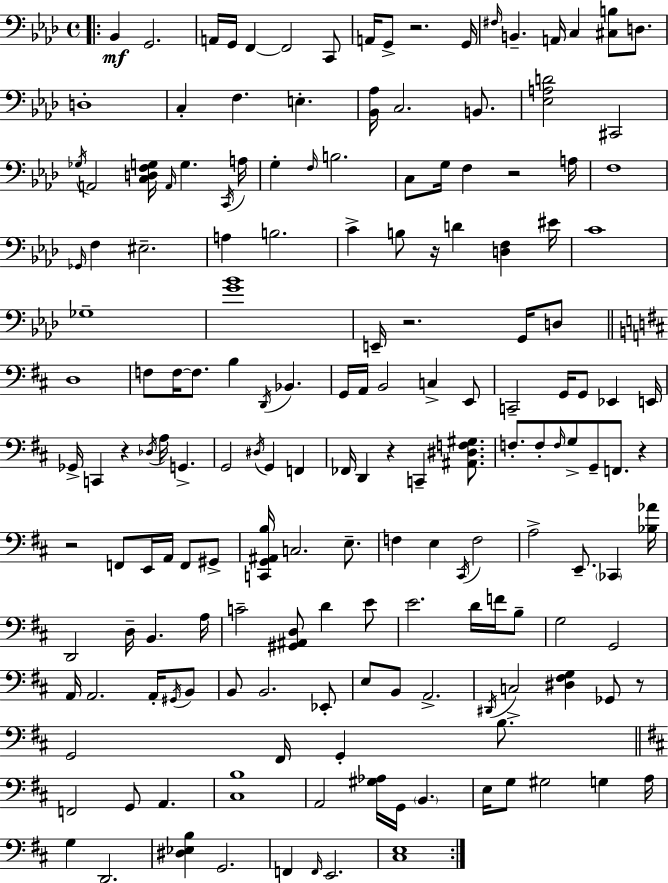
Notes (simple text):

Bb2/q G2/h. A2/s G2/s F2/q F2/h C2/e A2/s G2/e R/h. G2/s {F#3/s} B2/q. A2/s C3/q [C#3,B3]/e D3/e. D3/w C3/q F3/q. E3/q. [Bb2,Ab3]/s C3/h. B2/e. [Eb3,A3,D4]/h C#2/h {Gb3/s} A2/h [C3,D3,F3,G3]/s {A2/s} G3/q. {C2/s} A3/s G3/q {F3/s} B3/h. C3/e G3/s F3/q R/h A3/s F3/w {Gb2/s} F3/q E#3/h. A3/q B3/h. C4/q B3/e R/s D4/q [D3,F3]/q E#4/s C4/w Gb3/w [G4,Bb4]/w E2/s R/h. G2/s D3/e D3/w F3/e F3/s F3/e. B3/q {D2/s} Bb2/q. G2/s A2/s B2/h C3/q E2/e C2/h G2/s G2/e Eb2/q E2/s Gb2/s C2/q R/q {Db3/s} A3/s G2/q. G2/h {D#3/s} G2/q F2/q Fb2/s D2/q R/q C2/q [A#2,D#3,F3,G#3]/e. F3/e. F3/e {F3/s} G3/e G2/e F2/e. R/q R/h F2/e E2/s A2/s F2/e G#2/e [C2,G2,A#2,B3]/s C3/h. E3/e. F3/q E3/q {C#2/s} F3/h A3/h E2/e. Cb2/q [Bb3,Ab4]/s D2/h D3/s B2/q. A3/s C4/h [G#2,A#2,D3]/e D4/q E4/e E4/h. D4/s F4/s B3/e G3/h G2/h A2/s A2/h. A2/s {G#2/s} B2/e B2/e B2/h. Eb2/e E3/e B2/e A2/h. {D#2/s} C3/h [D#3,F#3,G3]/q Gb2/e R/e G2/h F#2/s G2/q B3/e. F2/h G2/e A2/q. [C#3,B3]/w A2/h [G#3,Ab3]/s G2/s B2/q. E3/s G3/e G#3/h G3/q A3/s G3/q D2/h. [D#3,Eb3,B3]/q G2/h. F2/q {F2/s} E2/h. [C#3,E3]/w